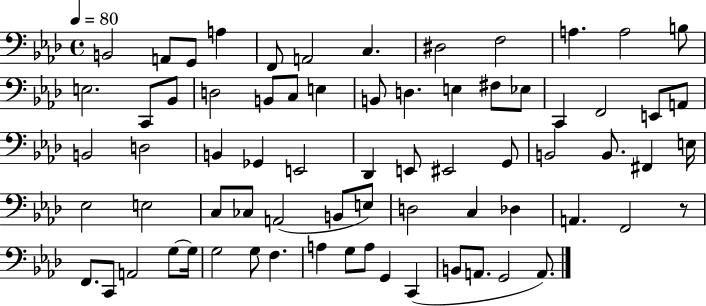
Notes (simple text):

B2/h A2/e G2/e A3/q F2/e A2/h C3/q. D#3/h F3/h A3/q. A3/h B3/e E3/h. C2/e Bb2/e D3/h B2/e C3/e E3/q B2/e D3/q. E3/q F#3/e Eb3/e C2/q F2/h E2/e A2/e B2/h D3/h B2/q Gb2/q E2/h Db2/q E2/e E#2/h G2/e B2/h B2/e. F#2/q E3/s Eb3/h E3/h C3/e Cb3/e A2/h B2/e E3/e D3/h C3/q Db3/q A2/q. F2/h R/e F2/e. C2/e A2/h G3/e G3/s G3/h G3/e F3/q. A3/q G3/e A3/e G2/q C2/q B2/e A2/e. G2/h A2/e.